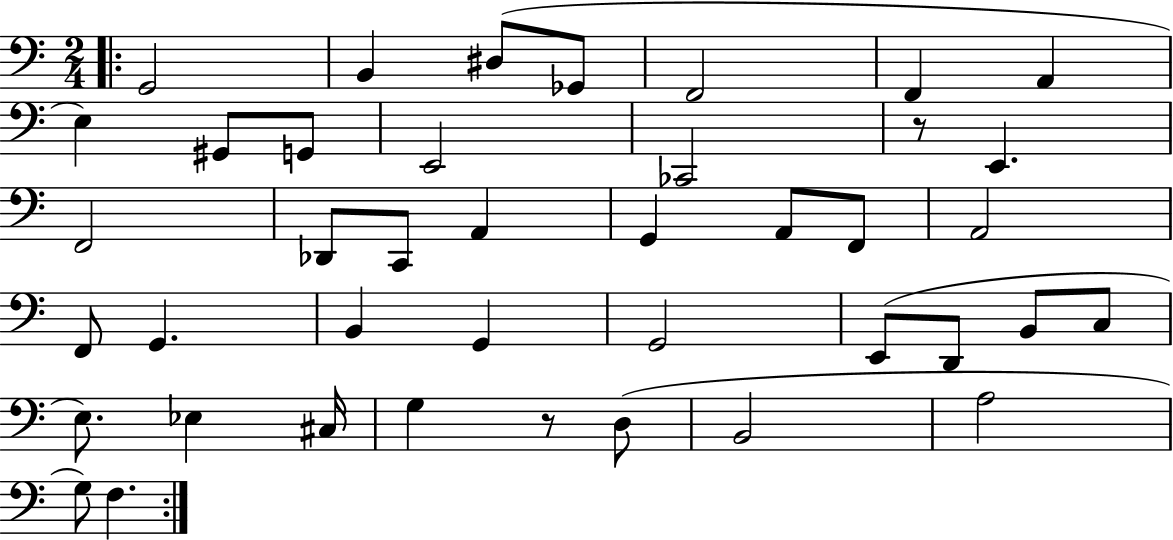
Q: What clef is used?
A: bass